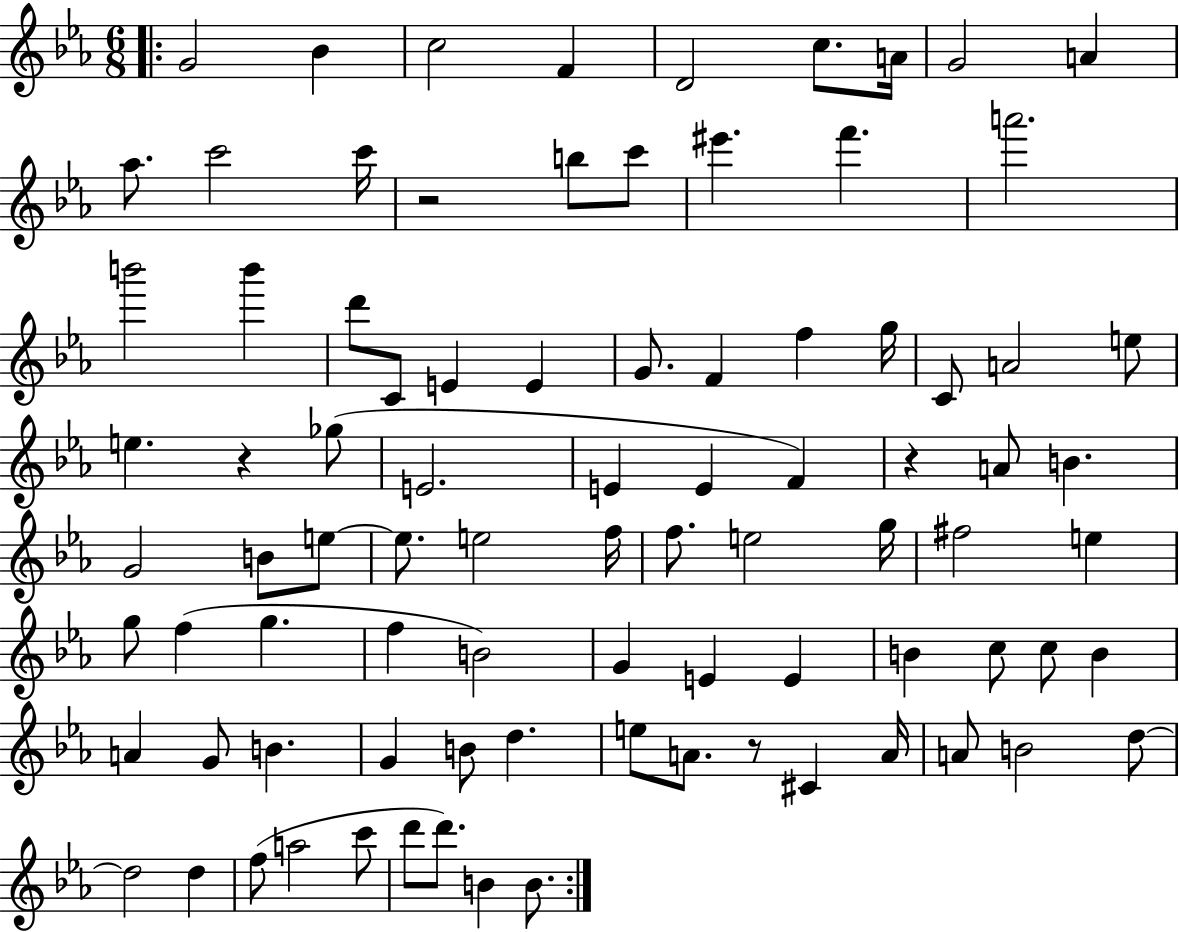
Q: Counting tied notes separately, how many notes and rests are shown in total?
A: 87